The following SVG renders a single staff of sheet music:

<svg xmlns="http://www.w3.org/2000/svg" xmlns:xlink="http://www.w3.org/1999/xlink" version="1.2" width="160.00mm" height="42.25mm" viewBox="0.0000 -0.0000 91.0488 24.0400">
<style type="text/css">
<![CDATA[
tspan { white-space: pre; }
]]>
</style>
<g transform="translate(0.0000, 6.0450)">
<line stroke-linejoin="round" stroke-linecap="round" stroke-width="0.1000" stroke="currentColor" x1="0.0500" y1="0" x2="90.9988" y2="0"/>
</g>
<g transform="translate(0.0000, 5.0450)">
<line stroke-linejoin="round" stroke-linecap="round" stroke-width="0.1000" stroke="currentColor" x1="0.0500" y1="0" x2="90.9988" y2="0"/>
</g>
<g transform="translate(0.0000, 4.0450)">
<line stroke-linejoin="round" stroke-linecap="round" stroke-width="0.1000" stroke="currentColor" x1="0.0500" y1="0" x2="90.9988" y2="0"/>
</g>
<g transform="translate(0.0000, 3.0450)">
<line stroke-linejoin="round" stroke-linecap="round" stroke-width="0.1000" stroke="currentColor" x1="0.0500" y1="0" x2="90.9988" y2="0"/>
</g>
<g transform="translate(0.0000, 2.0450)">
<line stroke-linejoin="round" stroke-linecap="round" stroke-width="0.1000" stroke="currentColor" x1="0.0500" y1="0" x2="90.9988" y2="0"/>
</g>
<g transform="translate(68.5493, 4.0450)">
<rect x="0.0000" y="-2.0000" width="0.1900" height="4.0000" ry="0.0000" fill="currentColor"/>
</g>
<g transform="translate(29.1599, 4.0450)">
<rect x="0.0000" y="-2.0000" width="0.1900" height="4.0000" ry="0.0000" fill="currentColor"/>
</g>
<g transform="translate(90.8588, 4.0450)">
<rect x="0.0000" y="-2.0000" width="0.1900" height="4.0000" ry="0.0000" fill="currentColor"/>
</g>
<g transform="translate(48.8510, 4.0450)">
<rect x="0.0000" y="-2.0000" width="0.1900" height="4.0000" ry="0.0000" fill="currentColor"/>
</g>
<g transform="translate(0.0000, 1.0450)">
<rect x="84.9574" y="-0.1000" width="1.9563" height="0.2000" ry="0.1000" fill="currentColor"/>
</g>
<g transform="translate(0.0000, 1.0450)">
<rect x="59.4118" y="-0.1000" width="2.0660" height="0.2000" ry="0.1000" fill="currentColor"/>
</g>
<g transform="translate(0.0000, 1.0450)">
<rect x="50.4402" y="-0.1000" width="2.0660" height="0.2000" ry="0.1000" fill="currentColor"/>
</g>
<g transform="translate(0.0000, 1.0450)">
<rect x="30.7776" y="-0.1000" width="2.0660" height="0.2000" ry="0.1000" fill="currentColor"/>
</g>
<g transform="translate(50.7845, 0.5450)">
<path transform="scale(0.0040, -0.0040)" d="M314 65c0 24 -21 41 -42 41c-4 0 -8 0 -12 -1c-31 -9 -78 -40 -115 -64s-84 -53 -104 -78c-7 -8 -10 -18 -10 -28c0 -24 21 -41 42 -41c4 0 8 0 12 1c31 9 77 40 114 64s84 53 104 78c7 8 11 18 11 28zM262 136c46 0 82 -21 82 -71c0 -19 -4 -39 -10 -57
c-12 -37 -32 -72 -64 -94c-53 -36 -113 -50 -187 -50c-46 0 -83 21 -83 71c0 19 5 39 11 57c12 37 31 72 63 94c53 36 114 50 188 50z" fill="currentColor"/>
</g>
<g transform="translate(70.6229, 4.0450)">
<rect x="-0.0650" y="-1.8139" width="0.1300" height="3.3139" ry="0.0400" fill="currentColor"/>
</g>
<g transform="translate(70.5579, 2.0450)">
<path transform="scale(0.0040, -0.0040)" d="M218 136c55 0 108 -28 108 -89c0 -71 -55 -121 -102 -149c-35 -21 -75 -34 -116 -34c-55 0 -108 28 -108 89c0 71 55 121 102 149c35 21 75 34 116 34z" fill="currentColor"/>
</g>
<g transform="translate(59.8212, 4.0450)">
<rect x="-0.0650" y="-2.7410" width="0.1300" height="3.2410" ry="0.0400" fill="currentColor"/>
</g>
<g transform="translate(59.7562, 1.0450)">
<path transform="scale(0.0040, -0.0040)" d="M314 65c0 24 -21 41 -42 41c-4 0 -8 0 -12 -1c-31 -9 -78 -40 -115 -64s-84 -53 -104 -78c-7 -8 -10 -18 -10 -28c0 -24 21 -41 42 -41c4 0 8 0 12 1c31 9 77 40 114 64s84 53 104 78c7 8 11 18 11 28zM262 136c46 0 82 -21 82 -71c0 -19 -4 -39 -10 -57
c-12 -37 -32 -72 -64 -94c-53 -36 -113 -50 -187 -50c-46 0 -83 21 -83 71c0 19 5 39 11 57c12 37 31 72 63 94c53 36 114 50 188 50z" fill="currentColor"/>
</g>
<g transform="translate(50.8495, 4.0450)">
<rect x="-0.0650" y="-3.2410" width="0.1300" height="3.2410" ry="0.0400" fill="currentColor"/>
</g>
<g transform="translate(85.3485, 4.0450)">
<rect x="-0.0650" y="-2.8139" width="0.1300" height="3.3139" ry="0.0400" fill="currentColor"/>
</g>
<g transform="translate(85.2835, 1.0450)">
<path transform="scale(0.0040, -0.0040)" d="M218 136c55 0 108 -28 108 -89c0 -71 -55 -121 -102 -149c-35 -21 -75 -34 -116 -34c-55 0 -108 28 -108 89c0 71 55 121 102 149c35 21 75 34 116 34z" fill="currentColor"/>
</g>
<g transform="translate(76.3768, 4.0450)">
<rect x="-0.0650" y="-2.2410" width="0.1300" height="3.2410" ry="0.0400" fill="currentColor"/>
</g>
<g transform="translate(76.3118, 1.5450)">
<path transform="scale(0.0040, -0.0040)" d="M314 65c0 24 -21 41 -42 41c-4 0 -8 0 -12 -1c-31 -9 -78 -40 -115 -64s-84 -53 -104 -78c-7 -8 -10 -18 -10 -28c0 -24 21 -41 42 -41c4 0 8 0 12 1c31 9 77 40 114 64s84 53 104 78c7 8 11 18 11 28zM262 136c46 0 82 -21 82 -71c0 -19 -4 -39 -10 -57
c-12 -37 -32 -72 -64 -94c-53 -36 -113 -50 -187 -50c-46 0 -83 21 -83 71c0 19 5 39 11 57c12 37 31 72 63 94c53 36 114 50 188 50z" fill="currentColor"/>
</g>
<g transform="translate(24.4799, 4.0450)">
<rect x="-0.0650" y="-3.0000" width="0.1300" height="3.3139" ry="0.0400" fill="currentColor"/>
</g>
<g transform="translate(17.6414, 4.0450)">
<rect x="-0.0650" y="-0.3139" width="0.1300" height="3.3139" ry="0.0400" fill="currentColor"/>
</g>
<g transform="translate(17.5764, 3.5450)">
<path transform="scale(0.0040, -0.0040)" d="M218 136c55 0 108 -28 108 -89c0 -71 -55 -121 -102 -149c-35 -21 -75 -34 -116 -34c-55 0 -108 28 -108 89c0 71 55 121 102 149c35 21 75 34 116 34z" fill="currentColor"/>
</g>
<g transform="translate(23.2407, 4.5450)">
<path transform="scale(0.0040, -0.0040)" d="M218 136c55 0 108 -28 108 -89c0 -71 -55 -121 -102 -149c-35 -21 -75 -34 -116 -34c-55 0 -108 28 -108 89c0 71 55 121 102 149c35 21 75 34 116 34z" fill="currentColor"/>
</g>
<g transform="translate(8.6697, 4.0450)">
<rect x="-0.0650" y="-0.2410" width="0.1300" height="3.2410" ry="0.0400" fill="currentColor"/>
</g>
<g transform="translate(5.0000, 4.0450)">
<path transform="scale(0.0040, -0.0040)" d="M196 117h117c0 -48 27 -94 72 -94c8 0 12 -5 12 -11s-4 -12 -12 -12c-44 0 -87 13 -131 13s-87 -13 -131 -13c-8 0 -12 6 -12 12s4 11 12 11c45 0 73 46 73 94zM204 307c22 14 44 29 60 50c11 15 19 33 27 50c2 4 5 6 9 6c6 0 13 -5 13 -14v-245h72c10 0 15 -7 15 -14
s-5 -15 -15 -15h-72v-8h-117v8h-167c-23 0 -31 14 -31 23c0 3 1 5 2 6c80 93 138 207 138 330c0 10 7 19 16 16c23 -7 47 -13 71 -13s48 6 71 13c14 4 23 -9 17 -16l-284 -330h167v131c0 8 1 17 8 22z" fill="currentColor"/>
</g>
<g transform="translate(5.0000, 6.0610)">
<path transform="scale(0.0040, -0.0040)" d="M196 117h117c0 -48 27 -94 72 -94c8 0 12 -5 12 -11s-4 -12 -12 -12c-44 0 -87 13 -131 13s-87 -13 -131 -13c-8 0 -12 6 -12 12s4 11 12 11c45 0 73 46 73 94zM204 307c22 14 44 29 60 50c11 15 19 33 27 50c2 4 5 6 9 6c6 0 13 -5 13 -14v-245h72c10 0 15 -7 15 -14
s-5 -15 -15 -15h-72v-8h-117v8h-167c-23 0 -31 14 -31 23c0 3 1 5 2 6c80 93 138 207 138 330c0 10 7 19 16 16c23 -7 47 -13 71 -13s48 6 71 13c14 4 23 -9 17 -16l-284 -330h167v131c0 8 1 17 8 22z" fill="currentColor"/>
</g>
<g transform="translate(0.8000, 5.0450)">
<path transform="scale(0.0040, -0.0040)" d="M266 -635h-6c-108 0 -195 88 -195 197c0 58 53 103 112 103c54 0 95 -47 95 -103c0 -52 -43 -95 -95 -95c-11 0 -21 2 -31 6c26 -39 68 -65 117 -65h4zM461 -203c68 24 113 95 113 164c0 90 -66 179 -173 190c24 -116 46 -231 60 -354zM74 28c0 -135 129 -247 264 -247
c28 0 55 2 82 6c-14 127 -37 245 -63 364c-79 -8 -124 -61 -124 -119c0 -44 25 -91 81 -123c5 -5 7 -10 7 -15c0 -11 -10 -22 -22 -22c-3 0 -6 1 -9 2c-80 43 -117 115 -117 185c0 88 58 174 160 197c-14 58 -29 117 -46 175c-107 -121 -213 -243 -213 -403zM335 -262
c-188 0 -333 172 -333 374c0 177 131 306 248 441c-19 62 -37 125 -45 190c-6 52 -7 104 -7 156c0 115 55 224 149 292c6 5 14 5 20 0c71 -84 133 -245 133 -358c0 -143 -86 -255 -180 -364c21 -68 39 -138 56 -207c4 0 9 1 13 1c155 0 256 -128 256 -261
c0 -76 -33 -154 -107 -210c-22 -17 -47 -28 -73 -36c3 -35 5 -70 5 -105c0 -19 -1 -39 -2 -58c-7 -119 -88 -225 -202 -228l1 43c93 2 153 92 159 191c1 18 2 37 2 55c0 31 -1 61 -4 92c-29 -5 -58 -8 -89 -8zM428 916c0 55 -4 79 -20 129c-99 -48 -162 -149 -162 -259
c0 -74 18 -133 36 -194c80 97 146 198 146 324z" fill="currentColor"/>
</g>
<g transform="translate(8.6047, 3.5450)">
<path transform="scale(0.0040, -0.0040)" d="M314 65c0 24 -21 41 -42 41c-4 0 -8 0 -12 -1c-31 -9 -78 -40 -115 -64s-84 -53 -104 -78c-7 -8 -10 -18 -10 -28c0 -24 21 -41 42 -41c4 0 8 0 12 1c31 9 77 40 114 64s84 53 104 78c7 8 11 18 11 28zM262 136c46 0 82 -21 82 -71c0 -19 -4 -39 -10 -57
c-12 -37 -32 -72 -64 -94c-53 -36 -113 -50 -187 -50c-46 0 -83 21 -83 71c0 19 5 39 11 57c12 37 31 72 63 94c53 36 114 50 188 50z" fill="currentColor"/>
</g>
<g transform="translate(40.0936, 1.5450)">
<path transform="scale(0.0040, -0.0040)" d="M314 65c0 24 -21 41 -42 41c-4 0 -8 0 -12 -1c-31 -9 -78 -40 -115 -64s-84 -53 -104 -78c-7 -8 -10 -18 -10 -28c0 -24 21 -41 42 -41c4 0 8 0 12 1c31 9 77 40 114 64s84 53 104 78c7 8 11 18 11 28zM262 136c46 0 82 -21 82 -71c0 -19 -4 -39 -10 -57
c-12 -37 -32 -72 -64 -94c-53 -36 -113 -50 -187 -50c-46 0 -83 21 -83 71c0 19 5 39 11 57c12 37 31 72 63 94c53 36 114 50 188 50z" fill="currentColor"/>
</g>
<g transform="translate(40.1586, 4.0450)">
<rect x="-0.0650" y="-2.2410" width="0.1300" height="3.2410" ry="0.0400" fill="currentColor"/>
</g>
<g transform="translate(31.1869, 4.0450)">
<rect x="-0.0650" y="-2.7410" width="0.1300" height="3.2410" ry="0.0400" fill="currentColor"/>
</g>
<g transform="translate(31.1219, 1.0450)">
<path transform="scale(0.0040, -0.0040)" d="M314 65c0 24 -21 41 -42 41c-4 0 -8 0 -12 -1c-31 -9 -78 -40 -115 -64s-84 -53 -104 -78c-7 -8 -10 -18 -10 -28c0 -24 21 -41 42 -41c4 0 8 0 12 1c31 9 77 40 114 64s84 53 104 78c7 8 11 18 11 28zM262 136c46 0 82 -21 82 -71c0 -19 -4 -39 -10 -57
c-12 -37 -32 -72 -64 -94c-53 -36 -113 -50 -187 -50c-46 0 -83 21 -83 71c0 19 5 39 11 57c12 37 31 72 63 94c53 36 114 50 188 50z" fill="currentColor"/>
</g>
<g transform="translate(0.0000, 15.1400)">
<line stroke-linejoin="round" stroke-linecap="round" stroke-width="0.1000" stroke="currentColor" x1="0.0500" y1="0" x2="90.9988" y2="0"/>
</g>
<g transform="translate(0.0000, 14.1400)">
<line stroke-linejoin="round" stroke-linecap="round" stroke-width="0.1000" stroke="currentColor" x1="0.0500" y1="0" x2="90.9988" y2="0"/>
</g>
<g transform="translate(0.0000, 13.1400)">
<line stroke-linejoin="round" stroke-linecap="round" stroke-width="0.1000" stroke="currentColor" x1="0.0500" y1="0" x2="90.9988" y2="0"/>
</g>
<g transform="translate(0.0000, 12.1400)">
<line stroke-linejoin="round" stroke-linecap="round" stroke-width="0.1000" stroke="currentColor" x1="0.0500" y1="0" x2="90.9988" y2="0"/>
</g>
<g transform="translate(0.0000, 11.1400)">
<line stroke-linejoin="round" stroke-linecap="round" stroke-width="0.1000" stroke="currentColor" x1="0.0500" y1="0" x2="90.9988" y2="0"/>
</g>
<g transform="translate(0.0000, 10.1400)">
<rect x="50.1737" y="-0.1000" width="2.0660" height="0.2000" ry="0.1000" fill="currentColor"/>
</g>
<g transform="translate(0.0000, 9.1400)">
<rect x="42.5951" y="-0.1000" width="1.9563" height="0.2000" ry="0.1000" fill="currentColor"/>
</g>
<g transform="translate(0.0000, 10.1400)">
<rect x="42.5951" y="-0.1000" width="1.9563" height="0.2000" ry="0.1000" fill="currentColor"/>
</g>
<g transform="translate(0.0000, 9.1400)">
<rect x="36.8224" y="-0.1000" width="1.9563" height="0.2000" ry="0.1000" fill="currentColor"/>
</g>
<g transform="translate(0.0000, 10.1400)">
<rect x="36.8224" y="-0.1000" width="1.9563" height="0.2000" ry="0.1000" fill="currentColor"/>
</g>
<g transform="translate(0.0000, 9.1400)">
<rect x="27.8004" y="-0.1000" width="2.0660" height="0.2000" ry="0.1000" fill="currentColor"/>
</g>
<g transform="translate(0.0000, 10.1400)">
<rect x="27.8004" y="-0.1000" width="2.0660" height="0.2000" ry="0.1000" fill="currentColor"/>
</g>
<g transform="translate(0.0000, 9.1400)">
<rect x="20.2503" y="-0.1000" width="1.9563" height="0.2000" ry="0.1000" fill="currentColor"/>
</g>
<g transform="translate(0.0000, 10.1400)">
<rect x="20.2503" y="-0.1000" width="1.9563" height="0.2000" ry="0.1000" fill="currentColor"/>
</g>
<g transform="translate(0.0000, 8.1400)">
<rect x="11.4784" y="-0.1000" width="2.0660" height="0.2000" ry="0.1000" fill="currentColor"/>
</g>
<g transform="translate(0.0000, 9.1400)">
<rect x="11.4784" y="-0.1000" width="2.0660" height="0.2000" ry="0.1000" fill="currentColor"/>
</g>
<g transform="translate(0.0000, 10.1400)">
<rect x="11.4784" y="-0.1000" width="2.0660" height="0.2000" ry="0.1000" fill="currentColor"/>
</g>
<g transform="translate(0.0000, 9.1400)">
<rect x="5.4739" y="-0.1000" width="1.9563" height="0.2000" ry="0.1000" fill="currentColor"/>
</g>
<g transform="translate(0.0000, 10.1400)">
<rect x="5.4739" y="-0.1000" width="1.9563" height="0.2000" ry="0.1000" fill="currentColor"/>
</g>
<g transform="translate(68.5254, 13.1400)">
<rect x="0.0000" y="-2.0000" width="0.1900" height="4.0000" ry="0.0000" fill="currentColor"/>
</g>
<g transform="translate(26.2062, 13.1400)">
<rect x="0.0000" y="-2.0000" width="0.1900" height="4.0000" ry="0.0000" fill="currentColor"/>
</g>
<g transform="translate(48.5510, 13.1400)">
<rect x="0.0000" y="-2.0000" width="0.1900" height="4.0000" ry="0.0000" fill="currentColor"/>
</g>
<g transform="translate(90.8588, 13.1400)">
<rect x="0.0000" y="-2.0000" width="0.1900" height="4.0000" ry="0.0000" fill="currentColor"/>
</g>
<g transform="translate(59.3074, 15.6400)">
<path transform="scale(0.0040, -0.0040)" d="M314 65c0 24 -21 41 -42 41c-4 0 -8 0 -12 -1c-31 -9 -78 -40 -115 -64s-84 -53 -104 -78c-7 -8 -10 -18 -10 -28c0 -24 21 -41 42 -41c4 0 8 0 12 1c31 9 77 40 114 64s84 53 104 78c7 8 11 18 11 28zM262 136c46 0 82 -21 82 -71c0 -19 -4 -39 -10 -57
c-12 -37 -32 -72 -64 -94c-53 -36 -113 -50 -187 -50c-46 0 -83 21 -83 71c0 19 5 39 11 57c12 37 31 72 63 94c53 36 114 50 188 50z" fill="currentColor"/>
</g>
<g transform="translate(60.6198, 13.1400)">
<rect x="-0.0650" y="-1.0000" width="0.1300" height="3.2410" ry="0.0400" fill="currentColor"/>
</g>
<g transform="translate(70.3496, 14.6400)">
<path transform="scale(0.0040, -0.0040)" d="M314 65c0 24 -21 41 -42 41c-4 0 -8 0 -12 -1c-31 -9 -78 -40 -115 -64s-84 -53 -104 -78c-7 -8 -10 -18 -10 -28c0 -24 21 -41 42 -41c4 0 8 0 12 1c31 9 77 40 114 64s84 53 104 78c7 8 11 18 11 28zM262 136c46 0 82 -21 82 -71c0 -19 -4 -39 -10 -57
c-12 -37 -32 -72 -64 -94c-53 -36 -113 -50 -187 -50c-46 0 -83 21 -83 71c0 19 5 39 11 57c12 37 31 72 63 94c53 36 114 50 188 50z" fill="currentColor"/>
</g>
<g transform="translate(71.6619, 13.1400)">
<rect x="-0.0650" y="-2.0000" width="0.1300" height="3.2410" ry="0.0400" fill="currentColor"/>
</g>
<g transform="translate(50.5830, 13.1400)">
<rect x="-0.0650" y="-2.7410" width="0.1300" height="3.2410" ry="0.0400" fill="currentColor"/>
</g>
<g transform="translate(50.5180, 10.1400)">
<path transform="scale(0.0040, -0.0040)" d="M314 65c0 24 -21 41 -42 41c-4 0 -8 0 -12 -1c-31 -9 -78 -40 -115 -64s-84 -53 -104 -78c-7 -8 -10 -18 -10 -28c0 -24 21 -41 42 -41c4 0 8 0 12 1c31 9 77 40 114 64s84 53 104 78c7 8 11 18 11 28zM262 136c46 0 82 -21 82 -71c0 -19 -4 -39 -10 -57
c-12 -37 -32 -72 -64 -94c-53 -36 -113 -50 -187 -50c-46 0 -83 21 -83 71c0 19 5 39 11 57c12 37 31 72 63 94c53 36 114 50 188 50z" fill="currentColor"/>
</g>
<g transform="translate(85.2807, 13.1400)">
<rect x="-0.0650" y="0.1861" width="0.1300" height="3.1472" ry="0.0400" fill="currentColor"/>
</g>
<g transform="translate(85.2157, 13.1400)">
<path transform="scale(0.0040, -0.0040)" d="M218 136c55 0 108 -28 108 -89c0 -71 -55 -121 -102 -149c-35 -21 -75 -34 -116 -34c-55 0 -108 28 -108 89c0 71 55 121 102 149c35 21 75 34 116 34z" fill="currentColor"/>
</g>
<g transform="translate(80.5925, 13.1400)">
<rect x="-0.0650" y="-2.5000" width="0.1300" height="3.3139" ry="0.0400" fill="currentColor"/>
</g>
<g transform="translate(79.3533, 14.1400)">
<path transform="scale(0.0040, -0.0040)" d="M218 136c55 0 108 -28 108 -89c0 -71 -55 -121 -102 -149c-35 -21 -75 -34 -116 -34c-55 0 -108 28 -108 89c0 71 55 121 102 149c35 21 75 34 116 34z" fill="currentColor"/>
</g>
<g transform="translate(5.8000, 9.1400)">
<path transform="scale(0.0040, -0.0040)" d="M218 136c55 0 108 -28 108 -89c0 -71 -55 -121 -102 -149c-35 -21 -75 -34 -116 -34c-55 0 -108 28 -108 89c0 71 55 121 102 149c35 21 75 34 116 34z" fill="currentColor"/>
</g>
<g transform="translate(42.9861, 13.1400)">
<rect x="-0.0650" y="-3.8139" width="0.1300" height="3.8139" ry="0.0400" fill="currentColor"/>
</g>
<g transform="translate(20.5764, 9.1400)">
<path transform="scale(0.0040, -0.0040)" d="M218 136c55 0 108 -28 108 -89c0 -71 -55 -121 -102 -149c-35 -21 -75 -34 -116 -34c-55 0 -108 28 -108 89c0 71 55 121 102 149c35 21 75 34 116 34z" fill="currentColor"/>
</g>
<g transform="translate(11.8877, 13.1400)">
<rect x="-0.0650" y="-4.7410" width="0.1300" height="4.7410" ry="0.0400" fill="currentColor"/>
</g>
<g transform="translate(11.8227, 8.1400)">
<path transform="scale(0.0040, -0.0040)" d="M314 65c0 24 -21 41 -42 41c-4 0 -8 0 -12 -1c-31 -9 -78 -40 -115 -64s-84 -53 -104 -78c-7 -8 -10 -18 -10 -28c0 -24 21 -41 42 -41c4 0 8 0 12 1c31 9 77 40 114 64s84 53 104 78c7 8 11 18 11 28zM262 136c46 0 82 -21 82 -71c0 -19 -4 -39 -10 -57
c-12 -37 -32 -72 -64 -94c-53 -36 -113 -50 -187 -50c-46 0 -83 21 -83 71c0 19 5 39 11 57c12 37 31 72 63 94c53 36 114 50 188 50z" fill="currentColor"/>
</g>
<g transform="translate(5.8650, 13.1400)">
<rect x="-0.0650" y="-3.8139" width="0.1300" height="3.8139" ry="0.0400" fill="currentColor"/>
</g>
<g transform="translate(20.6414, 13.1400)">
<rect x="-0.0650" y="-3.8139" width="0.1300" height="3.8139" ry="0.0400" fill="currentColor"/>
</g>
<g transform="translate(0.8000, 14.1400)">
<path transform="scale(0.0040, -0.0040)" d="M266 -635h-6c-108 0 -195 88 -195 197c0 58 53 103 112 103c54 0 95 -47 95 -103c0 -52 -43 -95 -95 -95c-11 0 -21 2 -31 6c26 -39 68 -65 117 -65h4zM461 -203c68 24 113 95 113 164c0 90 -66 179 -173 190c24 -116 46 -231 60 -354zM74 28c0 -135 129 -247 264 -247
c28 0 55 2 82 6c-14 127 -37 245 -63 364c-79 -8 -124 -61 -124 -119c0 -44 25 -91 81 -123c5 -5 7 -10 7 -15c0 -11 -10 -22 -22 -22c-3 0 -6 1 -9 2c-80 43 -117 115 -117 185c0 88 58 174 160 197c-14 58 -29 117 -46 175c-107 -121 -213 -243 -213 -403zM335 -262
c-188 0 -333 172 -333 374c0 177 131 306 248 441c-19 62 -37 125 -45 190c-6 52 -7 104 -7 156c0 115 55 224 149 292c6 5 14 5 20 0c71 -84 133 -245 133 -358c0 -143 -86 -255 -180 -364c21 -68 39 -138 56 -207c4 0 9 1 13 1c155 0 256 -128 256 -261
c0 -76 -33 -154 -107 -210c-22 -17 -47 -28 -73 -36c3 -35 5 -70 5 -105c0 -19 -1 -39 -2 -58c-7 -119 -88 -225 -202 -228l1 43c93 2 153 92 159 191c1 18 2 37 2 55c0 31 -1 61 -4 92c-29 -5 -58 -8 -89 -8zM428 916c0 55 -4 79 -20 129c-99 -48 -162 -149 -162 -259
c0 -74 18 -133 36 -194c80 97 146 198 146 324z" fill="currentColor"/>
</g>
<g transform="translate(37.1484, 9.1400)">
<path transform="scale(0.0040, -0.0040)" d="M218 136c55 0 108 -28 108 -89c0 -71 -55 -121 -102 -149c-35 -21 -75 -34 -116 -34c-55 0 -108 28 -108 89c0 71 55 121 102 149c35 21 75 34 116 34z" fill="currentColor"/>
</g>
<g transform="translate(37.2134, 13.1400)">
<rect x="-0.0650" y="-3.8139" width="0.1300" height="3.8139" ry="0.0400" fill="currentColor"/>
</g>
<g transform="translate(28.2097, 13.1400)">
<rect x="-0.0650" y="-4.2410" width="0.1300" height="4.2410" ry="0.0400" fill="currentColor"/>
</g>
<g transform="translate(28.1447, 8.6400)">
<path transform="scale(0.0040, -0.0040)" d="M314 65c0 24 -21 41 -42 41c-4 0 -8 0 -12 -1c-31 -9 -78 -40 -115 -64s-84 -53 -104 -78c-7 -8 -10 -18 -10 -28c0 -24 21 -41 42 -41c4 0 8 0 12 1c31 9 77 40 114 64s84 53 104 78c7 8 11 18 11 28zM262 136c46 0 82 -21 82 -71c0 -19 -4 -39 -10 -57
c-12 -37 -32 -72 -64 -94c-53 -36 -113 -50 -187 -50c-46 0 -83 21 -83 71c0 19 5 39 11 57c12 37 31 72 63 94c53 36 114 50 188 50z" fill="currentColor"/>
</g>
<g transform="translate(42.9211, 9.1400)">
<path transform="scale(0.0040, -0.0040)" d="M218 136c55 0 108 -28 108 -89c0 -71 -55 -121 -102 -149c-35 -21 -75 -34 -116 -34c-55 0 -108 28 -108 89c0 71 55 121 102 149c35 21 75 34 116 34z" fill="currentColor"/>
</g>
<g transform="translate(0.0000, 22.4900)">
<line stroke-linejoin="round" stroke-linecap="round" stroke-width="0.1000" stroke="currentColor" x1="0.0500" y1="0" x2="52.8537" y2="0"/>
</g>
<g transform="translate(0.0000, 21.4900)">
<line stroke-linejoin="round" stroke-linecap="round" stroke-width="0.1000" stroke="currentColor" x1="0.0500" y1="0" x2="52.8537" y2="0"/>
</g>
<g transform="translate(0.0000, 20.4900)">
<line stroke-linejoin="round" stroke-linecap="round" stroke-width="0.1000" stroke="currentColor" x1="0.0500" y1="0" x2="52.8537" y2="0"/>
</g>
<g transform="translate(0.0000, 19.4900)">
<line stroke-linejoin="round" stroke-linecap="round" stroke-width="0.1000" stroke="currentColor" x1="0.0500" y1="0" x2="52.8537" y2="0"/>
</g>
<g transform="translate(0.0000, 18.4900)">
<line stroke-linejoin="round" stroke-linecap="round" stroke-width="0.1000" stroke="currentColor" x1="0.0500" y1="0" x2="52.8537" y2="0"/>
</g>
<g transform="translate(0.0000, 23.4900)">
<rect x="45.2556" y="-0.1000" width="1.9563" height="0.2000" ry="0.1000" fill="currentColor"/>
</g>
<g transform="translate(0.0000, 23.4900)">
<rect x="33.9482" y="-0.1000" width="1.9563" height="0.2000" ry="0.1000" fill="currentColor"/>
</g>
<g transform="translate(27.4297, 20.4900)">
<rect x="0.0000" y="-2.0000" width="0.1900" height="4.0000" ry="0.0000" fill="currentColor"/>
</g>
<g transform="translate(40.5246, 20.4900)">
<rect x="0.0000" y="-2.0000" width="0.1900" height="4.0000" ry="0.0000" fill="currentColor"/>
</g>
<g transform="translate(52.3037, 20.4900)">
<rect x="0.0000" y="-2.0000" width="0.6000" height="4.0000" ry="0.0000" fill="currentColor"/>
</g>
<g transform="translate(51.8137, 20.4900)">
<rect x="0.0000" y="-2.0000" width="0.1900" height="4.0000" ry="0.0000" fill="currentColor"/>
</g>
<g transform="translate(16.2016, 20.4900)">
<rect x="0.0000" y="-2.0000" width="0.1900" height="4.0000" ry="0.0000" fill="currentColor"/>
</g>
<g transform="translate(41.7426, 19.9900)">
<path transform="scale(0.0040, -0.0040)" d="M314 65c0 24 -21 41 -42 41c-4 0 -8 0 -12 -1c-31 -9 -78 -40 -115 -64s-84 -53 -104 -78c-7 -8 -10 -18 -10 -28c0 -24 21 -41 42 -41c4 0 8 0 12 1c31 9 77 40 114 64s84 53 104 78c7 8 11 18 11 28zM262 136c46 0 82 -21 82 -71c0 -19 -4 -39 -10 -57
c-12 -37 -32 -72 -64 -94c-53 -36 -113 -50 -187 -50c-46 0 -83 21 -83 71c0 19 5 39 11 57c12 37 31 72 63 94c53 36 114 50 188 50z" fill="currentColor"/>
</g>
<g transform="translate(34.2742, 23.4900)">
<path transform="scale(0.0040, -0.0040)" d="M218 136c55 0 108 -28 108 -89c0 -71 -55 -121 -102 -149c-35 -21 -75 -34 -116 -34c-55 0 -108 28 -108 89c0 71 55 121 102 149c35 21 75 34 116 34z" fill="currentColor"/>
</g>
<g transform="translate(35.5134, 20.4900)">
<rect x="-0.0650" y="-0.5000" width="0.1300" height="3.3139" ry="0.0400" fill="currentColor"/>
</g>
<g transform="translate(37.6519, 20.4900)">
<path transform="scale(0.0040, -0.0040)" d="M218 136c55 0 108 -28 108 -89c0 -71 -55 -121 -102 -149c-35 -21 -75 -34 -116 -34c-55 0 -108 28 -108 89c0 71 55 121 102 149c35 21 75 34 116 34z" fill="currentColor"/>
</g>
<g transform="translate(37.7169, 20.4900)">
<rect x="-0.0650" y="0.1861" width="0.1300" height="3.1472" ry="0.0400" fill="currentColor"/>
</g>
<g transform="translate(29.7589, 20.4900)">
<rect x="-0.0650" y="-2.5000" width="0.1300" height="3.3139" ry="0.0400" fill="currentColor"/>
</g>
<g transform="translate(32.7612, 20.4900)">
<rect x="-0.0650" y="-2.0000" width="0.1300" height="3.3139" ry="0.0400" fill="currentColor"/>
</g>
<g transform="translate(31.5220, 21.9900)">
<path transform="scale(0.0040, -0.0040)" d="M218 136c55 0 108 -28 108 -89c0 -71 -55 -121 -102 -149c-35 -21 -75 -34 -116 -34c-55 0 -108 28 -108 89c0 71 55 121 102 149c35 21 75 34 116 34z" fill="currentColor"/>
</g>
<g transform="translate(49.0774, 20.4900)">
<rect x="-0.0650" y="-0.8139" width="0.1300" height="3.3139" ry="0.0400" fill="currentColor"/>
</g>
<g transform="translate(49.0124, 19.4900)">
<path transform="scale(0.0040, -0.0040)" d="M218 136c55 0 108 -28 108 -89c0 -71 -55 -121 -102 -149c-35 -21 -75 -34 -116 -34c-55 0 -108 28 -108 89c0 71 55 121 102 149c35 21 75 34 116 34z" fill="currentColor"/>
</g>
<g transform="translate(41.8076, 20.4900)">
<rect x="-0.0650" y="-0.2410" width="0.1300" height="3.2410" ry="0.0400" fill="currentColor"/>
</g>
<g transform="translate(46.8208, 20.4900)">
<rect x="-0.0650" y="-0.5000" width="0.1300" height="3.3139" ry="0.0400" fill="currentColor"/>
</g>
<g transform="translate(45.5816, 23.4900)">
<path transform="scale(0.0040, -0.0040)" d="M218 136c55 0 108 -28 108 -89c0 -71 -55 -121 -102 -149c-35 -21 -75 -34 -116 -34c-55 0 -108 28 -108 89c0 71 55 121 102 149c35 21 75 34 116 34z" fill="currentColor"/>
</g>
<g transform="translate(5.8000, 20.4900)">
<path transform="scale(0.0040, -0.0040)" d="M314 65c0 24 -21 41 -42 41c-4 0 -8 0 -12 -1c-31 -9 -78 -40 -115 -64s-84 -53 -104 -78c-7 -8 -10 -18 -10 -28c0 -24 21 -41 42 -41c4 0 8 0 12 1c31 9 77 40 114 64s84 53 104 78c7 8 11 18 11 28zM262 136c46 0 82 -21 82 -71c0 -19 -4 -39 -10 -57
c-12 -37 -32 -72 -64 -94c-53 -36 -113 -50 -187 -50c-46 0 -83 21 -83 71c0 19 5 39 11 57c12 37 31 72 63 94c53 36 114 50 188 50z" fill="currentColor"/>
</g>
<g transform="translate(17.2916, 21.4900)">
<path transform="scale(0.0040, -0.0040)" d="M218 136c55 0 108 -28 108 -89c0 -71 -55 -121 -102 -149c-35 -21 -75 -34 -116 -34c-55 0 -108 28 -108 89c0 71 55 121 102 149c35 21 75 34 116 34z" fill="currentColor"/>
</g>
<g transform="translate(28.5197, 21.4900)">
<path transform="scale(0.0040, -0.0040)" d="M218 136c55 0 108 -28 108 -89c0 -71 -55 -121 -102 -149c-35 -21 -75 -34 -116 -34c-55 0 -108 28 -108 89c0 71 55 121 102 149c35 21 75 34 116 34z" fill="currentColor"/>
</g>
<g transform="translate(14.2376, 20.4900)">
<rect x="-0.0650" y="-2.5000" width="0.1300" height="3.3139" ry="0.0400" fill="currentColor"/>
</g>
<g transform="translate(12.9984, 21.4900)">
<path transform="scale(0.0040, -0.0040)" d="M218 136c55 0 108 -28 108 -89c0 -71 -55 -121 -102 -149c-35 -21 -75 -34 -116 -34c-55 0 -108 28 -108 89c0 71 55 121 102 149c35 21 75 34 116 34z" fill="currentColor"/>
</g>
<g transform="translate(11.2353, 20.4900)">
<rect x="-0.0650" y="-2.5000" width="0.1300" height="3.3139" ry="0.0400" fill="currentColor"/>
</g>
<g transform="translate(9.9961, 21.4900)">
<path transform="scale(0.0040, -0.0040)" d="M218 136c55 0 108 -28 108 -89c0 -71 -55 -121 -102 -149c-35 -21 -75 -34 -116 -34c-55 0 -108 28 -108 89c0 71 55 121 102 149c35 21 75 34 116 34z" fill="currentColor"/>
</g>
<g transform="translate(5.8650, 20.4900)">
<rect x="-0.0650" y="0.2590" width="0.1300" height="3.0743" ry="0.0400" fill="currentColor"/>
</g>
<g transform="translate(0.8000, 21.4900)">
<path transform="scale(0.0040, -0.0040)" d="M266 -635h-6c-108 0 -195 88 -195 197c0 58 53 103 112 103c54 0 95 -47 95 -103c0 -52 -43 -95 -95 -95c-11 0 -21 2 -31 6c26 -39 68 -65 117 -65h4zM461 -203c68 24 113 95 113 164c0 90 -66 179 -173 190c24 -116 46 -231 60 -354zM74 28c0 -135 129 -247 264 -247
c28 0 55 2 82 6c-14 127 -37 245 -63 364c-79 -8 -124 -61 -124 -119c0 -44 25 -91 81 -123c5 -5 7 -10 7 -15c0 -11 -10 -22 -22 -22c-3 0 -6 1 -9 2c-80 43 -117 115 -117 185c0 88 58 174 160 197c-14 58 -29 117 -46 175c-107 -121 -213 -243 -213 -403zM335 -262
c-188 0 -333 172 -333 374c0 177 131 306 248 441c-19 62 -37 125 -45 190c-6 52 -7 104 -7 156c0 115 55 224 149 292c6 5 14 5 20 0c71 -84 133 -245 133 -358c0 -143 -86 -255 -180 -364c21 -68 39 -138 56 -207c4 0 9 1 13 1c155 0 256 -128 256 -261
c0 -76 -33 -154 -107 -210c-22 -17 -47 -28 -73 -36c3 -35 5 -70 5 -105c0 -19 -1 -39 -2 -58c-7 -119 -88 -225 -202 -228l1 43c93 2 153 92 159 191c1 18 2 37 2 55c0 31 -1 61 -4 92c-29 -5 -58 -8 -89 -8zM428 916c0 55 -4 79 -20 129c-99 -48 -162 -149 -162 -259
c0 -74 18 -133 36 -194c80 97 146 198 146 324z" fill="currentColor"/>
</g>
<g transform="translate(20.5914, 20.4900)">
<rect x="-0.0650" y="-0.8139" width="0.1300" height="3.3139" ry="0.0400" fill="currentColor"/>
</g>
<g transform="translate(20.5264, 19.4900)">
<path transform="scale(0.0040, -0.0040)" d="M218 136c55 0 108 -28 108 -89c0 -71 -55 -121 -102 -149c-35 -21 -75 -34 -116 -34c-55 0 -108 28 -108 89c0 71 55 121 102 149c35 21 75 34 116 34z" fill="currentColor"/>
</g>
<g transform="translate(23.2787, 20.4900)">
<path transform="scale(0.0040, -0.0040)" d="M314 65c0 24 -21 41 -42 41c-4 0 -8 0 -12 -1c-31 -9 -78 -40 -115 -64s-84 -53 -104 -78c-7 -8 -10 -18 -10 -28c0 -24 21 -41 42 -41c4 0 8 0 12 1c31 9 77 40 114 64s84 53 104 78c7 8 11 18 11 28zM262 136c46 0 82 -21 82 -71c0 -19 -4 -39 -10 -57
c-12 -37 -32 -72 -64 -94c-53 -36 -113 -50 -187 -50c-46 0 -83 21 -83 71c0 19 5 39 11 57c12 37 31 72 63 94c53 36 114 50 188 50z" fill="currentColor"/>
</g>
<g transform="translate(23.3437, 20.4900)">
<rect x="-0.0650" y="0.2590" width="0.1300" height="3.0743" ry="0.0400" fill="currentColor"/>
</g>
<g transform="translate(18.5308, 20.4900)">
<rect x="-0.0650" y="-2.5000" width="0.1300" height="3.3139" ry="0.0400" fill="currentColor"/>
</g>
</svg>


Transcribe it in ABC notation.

X:1
T:
M:4/4
L:1/8
K:C
c4 c2 A2 | a4 g4 | b4 a4 | f2 g4 a2 |
c'2 e'4 c'2 | d'4 c'2 c'2 | a4 D4 | F4 G2 B2 |
B4 G2 G2 | G2 d2 B4 | G2 F2 C2 B2 | c4 C2 d2 |]